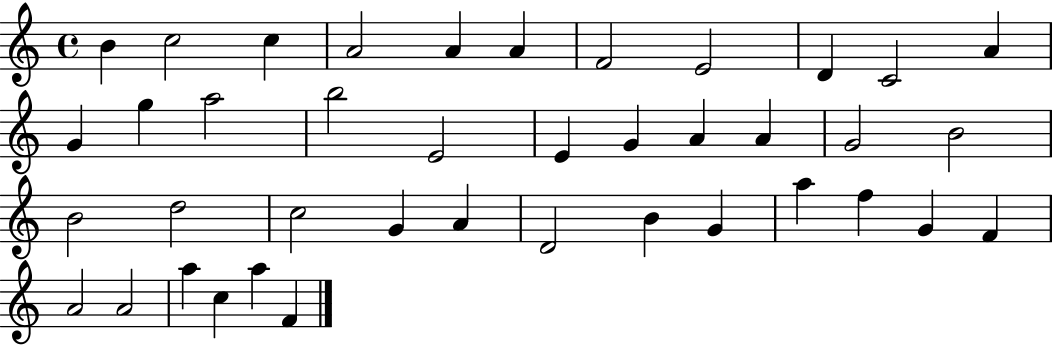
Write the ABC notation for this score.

X:1
T:
M:C
L:1/8
K:C
B2 c4 c2 | A4 A2 A2 | F4 E4 | D2 C4 A2 |
G2 g2 a4 | b4 E4 | E2 G2 A2 A2 | G4 B4 |
B4 d4 | c4 G2 A2 | D4 B2 G2 | a2 f2 G2 F2 |
A4 A4 | a2 c2 a2 F2 |]